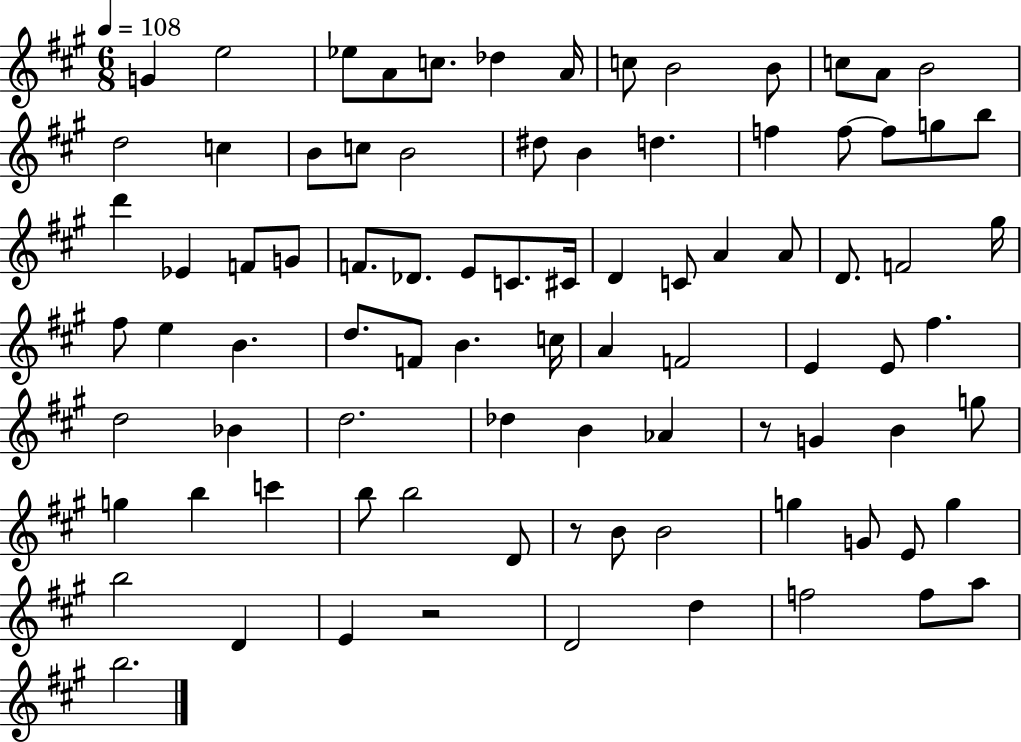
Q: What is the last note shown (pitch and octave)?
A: B5